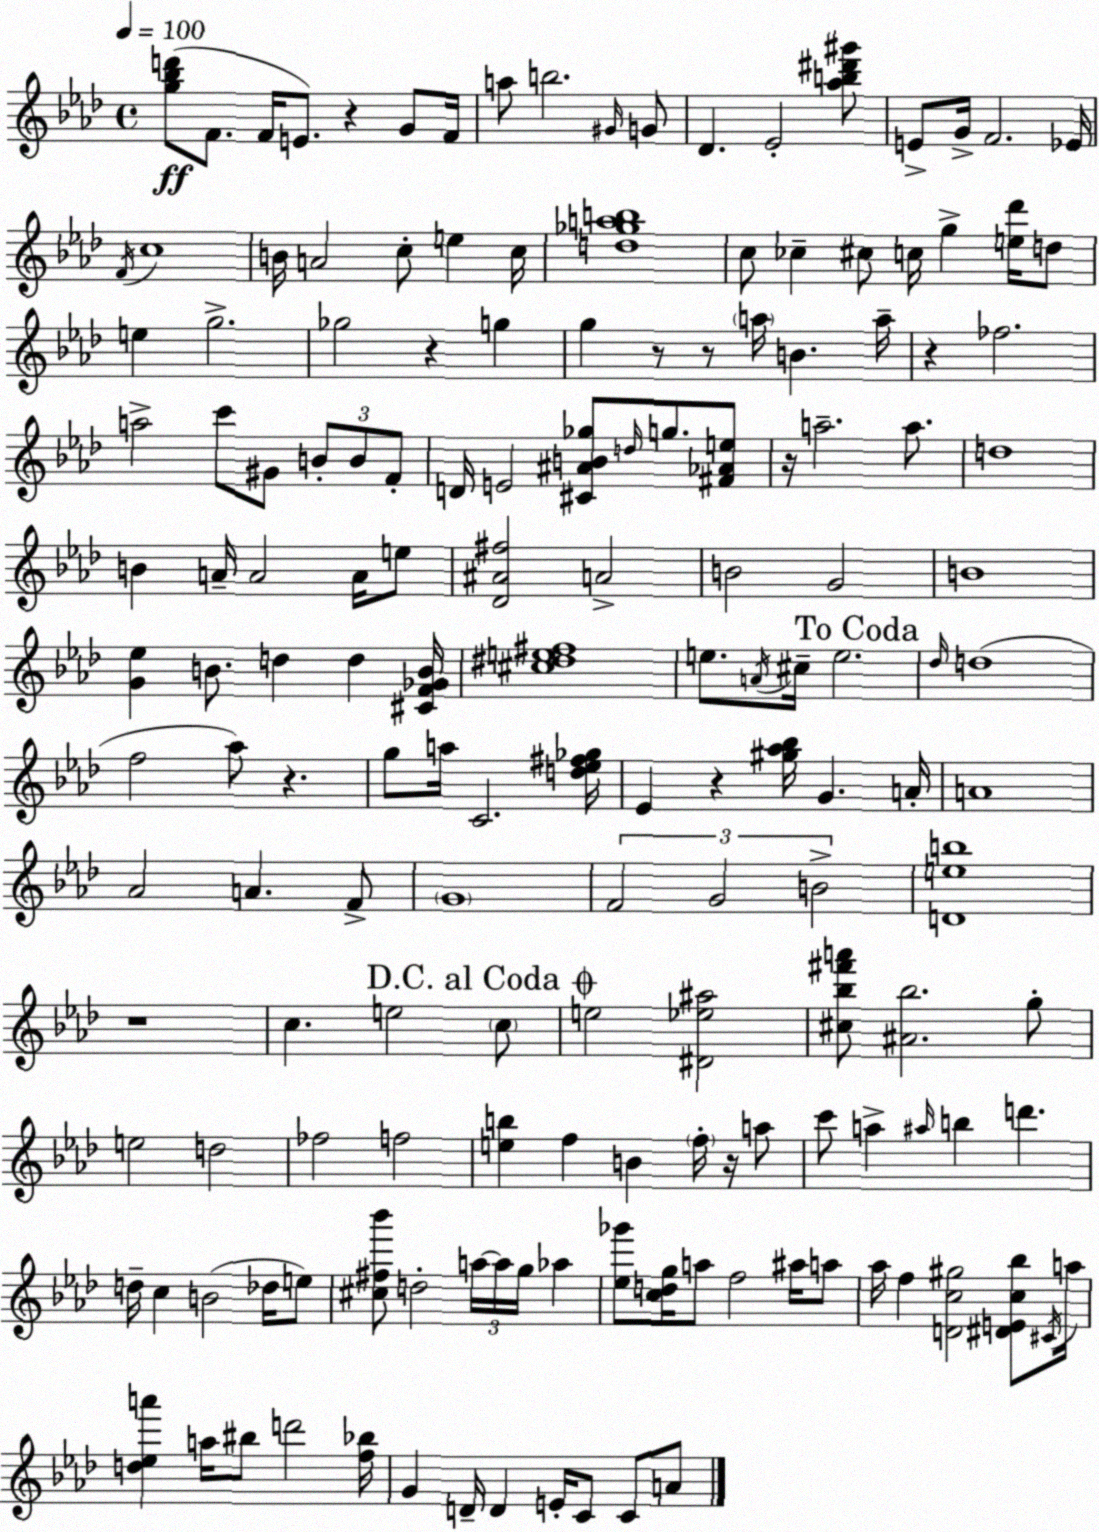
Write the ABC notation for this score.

X:1
T:
M:C
L:1/8
Q:1/4=100
K:Ab
(!ff![gb=d'] F3/2 F/2 =E3/2) z2 G F/2 | =a =b6 {^G/2} =G | D3 .E4 [a=b^d'^g'] | !accent!=E !accent!G/2 F6 _E/2 |
{/F/2} c8 | =B/2 =A4 .c =e2 c/2 | [=d_g=a=b]8 | c !tenuto!_c2 ^c =c/2 !accent!g2 [=ed']/2 =d |
=e2 !accent!g6 | _g4 z2 =g2 | g2 z z =a/2 =B3 !tenuto!=a/2 | z2 _f6 |
!accent!=a4 c' ^G (3.=B =B .F | =D/2 =E4 [^C^A=B_g] {=d/2} =g3/2 [^F_A=e] | z/2 !tenuto!=a6 =a3/2 | =d8 |
=B2 !tenuto!=A/2 =A4 =A/2 =e | [D^A^f]4 !accent!=A4 | =B4 G4 | =B8 |
[Ge]2 =B3/2 =d2 =d2 [^CF_G=B]/2 | [^c^d=e^f]8 | =e3/2 {/=A/2} !tenuto!^c/2 =e6 "^To Coda"| {d/2} (=d8 |
f4 a) z3 | g =a/2 C6 [=de^f_g]/2 | E2 z2 [^gab]/2 =G3 .=A/2 | =A8 |
A4 =A3 !accent!F | G8 | (3F4 G4 !accent!=B4 | [=D=e=b]8 |
z8 | c3 =e4 c "^D.C. al Coda"| !coda!=e4 [^D_e^a]4 | [^cb^f'=a'] [^Ab]6 .g |
=e4 =d4 | _f4 =f4 | [=e=b]2 f2 =B2 .f/2 z/2 =a | c' !accent!=a2 {^a/2} =b2 =d'3 |
!tenuto!=d/2 c2 (=B4 _d/2 =e) | [^c^fb'] .=d4 (3=a/2- =a/2 g/2 _a2 | [e_g'] [c=d=g]/2 =a f4 ^a/2 =a | a/2 f2 [=Dc^g]4 [^D=Ecb] {/^C/2} =a/2 |
[=de=a']2 =a/2 ^b =d'4 [f_b]/2 | G2 !tenuto!=D/2 =D2 .=E/2 C C =A |]